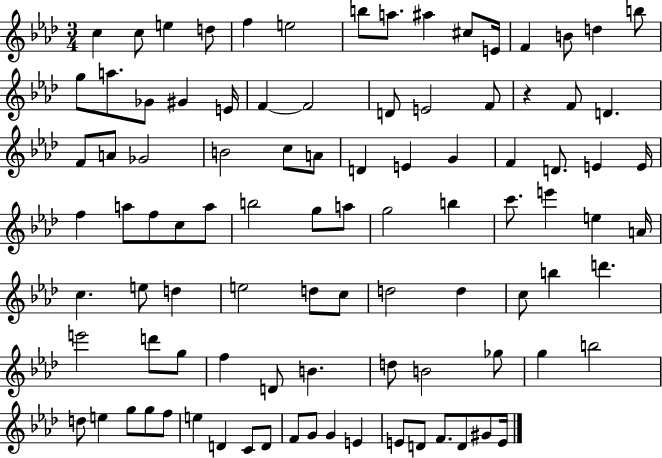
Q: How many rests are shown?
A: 1